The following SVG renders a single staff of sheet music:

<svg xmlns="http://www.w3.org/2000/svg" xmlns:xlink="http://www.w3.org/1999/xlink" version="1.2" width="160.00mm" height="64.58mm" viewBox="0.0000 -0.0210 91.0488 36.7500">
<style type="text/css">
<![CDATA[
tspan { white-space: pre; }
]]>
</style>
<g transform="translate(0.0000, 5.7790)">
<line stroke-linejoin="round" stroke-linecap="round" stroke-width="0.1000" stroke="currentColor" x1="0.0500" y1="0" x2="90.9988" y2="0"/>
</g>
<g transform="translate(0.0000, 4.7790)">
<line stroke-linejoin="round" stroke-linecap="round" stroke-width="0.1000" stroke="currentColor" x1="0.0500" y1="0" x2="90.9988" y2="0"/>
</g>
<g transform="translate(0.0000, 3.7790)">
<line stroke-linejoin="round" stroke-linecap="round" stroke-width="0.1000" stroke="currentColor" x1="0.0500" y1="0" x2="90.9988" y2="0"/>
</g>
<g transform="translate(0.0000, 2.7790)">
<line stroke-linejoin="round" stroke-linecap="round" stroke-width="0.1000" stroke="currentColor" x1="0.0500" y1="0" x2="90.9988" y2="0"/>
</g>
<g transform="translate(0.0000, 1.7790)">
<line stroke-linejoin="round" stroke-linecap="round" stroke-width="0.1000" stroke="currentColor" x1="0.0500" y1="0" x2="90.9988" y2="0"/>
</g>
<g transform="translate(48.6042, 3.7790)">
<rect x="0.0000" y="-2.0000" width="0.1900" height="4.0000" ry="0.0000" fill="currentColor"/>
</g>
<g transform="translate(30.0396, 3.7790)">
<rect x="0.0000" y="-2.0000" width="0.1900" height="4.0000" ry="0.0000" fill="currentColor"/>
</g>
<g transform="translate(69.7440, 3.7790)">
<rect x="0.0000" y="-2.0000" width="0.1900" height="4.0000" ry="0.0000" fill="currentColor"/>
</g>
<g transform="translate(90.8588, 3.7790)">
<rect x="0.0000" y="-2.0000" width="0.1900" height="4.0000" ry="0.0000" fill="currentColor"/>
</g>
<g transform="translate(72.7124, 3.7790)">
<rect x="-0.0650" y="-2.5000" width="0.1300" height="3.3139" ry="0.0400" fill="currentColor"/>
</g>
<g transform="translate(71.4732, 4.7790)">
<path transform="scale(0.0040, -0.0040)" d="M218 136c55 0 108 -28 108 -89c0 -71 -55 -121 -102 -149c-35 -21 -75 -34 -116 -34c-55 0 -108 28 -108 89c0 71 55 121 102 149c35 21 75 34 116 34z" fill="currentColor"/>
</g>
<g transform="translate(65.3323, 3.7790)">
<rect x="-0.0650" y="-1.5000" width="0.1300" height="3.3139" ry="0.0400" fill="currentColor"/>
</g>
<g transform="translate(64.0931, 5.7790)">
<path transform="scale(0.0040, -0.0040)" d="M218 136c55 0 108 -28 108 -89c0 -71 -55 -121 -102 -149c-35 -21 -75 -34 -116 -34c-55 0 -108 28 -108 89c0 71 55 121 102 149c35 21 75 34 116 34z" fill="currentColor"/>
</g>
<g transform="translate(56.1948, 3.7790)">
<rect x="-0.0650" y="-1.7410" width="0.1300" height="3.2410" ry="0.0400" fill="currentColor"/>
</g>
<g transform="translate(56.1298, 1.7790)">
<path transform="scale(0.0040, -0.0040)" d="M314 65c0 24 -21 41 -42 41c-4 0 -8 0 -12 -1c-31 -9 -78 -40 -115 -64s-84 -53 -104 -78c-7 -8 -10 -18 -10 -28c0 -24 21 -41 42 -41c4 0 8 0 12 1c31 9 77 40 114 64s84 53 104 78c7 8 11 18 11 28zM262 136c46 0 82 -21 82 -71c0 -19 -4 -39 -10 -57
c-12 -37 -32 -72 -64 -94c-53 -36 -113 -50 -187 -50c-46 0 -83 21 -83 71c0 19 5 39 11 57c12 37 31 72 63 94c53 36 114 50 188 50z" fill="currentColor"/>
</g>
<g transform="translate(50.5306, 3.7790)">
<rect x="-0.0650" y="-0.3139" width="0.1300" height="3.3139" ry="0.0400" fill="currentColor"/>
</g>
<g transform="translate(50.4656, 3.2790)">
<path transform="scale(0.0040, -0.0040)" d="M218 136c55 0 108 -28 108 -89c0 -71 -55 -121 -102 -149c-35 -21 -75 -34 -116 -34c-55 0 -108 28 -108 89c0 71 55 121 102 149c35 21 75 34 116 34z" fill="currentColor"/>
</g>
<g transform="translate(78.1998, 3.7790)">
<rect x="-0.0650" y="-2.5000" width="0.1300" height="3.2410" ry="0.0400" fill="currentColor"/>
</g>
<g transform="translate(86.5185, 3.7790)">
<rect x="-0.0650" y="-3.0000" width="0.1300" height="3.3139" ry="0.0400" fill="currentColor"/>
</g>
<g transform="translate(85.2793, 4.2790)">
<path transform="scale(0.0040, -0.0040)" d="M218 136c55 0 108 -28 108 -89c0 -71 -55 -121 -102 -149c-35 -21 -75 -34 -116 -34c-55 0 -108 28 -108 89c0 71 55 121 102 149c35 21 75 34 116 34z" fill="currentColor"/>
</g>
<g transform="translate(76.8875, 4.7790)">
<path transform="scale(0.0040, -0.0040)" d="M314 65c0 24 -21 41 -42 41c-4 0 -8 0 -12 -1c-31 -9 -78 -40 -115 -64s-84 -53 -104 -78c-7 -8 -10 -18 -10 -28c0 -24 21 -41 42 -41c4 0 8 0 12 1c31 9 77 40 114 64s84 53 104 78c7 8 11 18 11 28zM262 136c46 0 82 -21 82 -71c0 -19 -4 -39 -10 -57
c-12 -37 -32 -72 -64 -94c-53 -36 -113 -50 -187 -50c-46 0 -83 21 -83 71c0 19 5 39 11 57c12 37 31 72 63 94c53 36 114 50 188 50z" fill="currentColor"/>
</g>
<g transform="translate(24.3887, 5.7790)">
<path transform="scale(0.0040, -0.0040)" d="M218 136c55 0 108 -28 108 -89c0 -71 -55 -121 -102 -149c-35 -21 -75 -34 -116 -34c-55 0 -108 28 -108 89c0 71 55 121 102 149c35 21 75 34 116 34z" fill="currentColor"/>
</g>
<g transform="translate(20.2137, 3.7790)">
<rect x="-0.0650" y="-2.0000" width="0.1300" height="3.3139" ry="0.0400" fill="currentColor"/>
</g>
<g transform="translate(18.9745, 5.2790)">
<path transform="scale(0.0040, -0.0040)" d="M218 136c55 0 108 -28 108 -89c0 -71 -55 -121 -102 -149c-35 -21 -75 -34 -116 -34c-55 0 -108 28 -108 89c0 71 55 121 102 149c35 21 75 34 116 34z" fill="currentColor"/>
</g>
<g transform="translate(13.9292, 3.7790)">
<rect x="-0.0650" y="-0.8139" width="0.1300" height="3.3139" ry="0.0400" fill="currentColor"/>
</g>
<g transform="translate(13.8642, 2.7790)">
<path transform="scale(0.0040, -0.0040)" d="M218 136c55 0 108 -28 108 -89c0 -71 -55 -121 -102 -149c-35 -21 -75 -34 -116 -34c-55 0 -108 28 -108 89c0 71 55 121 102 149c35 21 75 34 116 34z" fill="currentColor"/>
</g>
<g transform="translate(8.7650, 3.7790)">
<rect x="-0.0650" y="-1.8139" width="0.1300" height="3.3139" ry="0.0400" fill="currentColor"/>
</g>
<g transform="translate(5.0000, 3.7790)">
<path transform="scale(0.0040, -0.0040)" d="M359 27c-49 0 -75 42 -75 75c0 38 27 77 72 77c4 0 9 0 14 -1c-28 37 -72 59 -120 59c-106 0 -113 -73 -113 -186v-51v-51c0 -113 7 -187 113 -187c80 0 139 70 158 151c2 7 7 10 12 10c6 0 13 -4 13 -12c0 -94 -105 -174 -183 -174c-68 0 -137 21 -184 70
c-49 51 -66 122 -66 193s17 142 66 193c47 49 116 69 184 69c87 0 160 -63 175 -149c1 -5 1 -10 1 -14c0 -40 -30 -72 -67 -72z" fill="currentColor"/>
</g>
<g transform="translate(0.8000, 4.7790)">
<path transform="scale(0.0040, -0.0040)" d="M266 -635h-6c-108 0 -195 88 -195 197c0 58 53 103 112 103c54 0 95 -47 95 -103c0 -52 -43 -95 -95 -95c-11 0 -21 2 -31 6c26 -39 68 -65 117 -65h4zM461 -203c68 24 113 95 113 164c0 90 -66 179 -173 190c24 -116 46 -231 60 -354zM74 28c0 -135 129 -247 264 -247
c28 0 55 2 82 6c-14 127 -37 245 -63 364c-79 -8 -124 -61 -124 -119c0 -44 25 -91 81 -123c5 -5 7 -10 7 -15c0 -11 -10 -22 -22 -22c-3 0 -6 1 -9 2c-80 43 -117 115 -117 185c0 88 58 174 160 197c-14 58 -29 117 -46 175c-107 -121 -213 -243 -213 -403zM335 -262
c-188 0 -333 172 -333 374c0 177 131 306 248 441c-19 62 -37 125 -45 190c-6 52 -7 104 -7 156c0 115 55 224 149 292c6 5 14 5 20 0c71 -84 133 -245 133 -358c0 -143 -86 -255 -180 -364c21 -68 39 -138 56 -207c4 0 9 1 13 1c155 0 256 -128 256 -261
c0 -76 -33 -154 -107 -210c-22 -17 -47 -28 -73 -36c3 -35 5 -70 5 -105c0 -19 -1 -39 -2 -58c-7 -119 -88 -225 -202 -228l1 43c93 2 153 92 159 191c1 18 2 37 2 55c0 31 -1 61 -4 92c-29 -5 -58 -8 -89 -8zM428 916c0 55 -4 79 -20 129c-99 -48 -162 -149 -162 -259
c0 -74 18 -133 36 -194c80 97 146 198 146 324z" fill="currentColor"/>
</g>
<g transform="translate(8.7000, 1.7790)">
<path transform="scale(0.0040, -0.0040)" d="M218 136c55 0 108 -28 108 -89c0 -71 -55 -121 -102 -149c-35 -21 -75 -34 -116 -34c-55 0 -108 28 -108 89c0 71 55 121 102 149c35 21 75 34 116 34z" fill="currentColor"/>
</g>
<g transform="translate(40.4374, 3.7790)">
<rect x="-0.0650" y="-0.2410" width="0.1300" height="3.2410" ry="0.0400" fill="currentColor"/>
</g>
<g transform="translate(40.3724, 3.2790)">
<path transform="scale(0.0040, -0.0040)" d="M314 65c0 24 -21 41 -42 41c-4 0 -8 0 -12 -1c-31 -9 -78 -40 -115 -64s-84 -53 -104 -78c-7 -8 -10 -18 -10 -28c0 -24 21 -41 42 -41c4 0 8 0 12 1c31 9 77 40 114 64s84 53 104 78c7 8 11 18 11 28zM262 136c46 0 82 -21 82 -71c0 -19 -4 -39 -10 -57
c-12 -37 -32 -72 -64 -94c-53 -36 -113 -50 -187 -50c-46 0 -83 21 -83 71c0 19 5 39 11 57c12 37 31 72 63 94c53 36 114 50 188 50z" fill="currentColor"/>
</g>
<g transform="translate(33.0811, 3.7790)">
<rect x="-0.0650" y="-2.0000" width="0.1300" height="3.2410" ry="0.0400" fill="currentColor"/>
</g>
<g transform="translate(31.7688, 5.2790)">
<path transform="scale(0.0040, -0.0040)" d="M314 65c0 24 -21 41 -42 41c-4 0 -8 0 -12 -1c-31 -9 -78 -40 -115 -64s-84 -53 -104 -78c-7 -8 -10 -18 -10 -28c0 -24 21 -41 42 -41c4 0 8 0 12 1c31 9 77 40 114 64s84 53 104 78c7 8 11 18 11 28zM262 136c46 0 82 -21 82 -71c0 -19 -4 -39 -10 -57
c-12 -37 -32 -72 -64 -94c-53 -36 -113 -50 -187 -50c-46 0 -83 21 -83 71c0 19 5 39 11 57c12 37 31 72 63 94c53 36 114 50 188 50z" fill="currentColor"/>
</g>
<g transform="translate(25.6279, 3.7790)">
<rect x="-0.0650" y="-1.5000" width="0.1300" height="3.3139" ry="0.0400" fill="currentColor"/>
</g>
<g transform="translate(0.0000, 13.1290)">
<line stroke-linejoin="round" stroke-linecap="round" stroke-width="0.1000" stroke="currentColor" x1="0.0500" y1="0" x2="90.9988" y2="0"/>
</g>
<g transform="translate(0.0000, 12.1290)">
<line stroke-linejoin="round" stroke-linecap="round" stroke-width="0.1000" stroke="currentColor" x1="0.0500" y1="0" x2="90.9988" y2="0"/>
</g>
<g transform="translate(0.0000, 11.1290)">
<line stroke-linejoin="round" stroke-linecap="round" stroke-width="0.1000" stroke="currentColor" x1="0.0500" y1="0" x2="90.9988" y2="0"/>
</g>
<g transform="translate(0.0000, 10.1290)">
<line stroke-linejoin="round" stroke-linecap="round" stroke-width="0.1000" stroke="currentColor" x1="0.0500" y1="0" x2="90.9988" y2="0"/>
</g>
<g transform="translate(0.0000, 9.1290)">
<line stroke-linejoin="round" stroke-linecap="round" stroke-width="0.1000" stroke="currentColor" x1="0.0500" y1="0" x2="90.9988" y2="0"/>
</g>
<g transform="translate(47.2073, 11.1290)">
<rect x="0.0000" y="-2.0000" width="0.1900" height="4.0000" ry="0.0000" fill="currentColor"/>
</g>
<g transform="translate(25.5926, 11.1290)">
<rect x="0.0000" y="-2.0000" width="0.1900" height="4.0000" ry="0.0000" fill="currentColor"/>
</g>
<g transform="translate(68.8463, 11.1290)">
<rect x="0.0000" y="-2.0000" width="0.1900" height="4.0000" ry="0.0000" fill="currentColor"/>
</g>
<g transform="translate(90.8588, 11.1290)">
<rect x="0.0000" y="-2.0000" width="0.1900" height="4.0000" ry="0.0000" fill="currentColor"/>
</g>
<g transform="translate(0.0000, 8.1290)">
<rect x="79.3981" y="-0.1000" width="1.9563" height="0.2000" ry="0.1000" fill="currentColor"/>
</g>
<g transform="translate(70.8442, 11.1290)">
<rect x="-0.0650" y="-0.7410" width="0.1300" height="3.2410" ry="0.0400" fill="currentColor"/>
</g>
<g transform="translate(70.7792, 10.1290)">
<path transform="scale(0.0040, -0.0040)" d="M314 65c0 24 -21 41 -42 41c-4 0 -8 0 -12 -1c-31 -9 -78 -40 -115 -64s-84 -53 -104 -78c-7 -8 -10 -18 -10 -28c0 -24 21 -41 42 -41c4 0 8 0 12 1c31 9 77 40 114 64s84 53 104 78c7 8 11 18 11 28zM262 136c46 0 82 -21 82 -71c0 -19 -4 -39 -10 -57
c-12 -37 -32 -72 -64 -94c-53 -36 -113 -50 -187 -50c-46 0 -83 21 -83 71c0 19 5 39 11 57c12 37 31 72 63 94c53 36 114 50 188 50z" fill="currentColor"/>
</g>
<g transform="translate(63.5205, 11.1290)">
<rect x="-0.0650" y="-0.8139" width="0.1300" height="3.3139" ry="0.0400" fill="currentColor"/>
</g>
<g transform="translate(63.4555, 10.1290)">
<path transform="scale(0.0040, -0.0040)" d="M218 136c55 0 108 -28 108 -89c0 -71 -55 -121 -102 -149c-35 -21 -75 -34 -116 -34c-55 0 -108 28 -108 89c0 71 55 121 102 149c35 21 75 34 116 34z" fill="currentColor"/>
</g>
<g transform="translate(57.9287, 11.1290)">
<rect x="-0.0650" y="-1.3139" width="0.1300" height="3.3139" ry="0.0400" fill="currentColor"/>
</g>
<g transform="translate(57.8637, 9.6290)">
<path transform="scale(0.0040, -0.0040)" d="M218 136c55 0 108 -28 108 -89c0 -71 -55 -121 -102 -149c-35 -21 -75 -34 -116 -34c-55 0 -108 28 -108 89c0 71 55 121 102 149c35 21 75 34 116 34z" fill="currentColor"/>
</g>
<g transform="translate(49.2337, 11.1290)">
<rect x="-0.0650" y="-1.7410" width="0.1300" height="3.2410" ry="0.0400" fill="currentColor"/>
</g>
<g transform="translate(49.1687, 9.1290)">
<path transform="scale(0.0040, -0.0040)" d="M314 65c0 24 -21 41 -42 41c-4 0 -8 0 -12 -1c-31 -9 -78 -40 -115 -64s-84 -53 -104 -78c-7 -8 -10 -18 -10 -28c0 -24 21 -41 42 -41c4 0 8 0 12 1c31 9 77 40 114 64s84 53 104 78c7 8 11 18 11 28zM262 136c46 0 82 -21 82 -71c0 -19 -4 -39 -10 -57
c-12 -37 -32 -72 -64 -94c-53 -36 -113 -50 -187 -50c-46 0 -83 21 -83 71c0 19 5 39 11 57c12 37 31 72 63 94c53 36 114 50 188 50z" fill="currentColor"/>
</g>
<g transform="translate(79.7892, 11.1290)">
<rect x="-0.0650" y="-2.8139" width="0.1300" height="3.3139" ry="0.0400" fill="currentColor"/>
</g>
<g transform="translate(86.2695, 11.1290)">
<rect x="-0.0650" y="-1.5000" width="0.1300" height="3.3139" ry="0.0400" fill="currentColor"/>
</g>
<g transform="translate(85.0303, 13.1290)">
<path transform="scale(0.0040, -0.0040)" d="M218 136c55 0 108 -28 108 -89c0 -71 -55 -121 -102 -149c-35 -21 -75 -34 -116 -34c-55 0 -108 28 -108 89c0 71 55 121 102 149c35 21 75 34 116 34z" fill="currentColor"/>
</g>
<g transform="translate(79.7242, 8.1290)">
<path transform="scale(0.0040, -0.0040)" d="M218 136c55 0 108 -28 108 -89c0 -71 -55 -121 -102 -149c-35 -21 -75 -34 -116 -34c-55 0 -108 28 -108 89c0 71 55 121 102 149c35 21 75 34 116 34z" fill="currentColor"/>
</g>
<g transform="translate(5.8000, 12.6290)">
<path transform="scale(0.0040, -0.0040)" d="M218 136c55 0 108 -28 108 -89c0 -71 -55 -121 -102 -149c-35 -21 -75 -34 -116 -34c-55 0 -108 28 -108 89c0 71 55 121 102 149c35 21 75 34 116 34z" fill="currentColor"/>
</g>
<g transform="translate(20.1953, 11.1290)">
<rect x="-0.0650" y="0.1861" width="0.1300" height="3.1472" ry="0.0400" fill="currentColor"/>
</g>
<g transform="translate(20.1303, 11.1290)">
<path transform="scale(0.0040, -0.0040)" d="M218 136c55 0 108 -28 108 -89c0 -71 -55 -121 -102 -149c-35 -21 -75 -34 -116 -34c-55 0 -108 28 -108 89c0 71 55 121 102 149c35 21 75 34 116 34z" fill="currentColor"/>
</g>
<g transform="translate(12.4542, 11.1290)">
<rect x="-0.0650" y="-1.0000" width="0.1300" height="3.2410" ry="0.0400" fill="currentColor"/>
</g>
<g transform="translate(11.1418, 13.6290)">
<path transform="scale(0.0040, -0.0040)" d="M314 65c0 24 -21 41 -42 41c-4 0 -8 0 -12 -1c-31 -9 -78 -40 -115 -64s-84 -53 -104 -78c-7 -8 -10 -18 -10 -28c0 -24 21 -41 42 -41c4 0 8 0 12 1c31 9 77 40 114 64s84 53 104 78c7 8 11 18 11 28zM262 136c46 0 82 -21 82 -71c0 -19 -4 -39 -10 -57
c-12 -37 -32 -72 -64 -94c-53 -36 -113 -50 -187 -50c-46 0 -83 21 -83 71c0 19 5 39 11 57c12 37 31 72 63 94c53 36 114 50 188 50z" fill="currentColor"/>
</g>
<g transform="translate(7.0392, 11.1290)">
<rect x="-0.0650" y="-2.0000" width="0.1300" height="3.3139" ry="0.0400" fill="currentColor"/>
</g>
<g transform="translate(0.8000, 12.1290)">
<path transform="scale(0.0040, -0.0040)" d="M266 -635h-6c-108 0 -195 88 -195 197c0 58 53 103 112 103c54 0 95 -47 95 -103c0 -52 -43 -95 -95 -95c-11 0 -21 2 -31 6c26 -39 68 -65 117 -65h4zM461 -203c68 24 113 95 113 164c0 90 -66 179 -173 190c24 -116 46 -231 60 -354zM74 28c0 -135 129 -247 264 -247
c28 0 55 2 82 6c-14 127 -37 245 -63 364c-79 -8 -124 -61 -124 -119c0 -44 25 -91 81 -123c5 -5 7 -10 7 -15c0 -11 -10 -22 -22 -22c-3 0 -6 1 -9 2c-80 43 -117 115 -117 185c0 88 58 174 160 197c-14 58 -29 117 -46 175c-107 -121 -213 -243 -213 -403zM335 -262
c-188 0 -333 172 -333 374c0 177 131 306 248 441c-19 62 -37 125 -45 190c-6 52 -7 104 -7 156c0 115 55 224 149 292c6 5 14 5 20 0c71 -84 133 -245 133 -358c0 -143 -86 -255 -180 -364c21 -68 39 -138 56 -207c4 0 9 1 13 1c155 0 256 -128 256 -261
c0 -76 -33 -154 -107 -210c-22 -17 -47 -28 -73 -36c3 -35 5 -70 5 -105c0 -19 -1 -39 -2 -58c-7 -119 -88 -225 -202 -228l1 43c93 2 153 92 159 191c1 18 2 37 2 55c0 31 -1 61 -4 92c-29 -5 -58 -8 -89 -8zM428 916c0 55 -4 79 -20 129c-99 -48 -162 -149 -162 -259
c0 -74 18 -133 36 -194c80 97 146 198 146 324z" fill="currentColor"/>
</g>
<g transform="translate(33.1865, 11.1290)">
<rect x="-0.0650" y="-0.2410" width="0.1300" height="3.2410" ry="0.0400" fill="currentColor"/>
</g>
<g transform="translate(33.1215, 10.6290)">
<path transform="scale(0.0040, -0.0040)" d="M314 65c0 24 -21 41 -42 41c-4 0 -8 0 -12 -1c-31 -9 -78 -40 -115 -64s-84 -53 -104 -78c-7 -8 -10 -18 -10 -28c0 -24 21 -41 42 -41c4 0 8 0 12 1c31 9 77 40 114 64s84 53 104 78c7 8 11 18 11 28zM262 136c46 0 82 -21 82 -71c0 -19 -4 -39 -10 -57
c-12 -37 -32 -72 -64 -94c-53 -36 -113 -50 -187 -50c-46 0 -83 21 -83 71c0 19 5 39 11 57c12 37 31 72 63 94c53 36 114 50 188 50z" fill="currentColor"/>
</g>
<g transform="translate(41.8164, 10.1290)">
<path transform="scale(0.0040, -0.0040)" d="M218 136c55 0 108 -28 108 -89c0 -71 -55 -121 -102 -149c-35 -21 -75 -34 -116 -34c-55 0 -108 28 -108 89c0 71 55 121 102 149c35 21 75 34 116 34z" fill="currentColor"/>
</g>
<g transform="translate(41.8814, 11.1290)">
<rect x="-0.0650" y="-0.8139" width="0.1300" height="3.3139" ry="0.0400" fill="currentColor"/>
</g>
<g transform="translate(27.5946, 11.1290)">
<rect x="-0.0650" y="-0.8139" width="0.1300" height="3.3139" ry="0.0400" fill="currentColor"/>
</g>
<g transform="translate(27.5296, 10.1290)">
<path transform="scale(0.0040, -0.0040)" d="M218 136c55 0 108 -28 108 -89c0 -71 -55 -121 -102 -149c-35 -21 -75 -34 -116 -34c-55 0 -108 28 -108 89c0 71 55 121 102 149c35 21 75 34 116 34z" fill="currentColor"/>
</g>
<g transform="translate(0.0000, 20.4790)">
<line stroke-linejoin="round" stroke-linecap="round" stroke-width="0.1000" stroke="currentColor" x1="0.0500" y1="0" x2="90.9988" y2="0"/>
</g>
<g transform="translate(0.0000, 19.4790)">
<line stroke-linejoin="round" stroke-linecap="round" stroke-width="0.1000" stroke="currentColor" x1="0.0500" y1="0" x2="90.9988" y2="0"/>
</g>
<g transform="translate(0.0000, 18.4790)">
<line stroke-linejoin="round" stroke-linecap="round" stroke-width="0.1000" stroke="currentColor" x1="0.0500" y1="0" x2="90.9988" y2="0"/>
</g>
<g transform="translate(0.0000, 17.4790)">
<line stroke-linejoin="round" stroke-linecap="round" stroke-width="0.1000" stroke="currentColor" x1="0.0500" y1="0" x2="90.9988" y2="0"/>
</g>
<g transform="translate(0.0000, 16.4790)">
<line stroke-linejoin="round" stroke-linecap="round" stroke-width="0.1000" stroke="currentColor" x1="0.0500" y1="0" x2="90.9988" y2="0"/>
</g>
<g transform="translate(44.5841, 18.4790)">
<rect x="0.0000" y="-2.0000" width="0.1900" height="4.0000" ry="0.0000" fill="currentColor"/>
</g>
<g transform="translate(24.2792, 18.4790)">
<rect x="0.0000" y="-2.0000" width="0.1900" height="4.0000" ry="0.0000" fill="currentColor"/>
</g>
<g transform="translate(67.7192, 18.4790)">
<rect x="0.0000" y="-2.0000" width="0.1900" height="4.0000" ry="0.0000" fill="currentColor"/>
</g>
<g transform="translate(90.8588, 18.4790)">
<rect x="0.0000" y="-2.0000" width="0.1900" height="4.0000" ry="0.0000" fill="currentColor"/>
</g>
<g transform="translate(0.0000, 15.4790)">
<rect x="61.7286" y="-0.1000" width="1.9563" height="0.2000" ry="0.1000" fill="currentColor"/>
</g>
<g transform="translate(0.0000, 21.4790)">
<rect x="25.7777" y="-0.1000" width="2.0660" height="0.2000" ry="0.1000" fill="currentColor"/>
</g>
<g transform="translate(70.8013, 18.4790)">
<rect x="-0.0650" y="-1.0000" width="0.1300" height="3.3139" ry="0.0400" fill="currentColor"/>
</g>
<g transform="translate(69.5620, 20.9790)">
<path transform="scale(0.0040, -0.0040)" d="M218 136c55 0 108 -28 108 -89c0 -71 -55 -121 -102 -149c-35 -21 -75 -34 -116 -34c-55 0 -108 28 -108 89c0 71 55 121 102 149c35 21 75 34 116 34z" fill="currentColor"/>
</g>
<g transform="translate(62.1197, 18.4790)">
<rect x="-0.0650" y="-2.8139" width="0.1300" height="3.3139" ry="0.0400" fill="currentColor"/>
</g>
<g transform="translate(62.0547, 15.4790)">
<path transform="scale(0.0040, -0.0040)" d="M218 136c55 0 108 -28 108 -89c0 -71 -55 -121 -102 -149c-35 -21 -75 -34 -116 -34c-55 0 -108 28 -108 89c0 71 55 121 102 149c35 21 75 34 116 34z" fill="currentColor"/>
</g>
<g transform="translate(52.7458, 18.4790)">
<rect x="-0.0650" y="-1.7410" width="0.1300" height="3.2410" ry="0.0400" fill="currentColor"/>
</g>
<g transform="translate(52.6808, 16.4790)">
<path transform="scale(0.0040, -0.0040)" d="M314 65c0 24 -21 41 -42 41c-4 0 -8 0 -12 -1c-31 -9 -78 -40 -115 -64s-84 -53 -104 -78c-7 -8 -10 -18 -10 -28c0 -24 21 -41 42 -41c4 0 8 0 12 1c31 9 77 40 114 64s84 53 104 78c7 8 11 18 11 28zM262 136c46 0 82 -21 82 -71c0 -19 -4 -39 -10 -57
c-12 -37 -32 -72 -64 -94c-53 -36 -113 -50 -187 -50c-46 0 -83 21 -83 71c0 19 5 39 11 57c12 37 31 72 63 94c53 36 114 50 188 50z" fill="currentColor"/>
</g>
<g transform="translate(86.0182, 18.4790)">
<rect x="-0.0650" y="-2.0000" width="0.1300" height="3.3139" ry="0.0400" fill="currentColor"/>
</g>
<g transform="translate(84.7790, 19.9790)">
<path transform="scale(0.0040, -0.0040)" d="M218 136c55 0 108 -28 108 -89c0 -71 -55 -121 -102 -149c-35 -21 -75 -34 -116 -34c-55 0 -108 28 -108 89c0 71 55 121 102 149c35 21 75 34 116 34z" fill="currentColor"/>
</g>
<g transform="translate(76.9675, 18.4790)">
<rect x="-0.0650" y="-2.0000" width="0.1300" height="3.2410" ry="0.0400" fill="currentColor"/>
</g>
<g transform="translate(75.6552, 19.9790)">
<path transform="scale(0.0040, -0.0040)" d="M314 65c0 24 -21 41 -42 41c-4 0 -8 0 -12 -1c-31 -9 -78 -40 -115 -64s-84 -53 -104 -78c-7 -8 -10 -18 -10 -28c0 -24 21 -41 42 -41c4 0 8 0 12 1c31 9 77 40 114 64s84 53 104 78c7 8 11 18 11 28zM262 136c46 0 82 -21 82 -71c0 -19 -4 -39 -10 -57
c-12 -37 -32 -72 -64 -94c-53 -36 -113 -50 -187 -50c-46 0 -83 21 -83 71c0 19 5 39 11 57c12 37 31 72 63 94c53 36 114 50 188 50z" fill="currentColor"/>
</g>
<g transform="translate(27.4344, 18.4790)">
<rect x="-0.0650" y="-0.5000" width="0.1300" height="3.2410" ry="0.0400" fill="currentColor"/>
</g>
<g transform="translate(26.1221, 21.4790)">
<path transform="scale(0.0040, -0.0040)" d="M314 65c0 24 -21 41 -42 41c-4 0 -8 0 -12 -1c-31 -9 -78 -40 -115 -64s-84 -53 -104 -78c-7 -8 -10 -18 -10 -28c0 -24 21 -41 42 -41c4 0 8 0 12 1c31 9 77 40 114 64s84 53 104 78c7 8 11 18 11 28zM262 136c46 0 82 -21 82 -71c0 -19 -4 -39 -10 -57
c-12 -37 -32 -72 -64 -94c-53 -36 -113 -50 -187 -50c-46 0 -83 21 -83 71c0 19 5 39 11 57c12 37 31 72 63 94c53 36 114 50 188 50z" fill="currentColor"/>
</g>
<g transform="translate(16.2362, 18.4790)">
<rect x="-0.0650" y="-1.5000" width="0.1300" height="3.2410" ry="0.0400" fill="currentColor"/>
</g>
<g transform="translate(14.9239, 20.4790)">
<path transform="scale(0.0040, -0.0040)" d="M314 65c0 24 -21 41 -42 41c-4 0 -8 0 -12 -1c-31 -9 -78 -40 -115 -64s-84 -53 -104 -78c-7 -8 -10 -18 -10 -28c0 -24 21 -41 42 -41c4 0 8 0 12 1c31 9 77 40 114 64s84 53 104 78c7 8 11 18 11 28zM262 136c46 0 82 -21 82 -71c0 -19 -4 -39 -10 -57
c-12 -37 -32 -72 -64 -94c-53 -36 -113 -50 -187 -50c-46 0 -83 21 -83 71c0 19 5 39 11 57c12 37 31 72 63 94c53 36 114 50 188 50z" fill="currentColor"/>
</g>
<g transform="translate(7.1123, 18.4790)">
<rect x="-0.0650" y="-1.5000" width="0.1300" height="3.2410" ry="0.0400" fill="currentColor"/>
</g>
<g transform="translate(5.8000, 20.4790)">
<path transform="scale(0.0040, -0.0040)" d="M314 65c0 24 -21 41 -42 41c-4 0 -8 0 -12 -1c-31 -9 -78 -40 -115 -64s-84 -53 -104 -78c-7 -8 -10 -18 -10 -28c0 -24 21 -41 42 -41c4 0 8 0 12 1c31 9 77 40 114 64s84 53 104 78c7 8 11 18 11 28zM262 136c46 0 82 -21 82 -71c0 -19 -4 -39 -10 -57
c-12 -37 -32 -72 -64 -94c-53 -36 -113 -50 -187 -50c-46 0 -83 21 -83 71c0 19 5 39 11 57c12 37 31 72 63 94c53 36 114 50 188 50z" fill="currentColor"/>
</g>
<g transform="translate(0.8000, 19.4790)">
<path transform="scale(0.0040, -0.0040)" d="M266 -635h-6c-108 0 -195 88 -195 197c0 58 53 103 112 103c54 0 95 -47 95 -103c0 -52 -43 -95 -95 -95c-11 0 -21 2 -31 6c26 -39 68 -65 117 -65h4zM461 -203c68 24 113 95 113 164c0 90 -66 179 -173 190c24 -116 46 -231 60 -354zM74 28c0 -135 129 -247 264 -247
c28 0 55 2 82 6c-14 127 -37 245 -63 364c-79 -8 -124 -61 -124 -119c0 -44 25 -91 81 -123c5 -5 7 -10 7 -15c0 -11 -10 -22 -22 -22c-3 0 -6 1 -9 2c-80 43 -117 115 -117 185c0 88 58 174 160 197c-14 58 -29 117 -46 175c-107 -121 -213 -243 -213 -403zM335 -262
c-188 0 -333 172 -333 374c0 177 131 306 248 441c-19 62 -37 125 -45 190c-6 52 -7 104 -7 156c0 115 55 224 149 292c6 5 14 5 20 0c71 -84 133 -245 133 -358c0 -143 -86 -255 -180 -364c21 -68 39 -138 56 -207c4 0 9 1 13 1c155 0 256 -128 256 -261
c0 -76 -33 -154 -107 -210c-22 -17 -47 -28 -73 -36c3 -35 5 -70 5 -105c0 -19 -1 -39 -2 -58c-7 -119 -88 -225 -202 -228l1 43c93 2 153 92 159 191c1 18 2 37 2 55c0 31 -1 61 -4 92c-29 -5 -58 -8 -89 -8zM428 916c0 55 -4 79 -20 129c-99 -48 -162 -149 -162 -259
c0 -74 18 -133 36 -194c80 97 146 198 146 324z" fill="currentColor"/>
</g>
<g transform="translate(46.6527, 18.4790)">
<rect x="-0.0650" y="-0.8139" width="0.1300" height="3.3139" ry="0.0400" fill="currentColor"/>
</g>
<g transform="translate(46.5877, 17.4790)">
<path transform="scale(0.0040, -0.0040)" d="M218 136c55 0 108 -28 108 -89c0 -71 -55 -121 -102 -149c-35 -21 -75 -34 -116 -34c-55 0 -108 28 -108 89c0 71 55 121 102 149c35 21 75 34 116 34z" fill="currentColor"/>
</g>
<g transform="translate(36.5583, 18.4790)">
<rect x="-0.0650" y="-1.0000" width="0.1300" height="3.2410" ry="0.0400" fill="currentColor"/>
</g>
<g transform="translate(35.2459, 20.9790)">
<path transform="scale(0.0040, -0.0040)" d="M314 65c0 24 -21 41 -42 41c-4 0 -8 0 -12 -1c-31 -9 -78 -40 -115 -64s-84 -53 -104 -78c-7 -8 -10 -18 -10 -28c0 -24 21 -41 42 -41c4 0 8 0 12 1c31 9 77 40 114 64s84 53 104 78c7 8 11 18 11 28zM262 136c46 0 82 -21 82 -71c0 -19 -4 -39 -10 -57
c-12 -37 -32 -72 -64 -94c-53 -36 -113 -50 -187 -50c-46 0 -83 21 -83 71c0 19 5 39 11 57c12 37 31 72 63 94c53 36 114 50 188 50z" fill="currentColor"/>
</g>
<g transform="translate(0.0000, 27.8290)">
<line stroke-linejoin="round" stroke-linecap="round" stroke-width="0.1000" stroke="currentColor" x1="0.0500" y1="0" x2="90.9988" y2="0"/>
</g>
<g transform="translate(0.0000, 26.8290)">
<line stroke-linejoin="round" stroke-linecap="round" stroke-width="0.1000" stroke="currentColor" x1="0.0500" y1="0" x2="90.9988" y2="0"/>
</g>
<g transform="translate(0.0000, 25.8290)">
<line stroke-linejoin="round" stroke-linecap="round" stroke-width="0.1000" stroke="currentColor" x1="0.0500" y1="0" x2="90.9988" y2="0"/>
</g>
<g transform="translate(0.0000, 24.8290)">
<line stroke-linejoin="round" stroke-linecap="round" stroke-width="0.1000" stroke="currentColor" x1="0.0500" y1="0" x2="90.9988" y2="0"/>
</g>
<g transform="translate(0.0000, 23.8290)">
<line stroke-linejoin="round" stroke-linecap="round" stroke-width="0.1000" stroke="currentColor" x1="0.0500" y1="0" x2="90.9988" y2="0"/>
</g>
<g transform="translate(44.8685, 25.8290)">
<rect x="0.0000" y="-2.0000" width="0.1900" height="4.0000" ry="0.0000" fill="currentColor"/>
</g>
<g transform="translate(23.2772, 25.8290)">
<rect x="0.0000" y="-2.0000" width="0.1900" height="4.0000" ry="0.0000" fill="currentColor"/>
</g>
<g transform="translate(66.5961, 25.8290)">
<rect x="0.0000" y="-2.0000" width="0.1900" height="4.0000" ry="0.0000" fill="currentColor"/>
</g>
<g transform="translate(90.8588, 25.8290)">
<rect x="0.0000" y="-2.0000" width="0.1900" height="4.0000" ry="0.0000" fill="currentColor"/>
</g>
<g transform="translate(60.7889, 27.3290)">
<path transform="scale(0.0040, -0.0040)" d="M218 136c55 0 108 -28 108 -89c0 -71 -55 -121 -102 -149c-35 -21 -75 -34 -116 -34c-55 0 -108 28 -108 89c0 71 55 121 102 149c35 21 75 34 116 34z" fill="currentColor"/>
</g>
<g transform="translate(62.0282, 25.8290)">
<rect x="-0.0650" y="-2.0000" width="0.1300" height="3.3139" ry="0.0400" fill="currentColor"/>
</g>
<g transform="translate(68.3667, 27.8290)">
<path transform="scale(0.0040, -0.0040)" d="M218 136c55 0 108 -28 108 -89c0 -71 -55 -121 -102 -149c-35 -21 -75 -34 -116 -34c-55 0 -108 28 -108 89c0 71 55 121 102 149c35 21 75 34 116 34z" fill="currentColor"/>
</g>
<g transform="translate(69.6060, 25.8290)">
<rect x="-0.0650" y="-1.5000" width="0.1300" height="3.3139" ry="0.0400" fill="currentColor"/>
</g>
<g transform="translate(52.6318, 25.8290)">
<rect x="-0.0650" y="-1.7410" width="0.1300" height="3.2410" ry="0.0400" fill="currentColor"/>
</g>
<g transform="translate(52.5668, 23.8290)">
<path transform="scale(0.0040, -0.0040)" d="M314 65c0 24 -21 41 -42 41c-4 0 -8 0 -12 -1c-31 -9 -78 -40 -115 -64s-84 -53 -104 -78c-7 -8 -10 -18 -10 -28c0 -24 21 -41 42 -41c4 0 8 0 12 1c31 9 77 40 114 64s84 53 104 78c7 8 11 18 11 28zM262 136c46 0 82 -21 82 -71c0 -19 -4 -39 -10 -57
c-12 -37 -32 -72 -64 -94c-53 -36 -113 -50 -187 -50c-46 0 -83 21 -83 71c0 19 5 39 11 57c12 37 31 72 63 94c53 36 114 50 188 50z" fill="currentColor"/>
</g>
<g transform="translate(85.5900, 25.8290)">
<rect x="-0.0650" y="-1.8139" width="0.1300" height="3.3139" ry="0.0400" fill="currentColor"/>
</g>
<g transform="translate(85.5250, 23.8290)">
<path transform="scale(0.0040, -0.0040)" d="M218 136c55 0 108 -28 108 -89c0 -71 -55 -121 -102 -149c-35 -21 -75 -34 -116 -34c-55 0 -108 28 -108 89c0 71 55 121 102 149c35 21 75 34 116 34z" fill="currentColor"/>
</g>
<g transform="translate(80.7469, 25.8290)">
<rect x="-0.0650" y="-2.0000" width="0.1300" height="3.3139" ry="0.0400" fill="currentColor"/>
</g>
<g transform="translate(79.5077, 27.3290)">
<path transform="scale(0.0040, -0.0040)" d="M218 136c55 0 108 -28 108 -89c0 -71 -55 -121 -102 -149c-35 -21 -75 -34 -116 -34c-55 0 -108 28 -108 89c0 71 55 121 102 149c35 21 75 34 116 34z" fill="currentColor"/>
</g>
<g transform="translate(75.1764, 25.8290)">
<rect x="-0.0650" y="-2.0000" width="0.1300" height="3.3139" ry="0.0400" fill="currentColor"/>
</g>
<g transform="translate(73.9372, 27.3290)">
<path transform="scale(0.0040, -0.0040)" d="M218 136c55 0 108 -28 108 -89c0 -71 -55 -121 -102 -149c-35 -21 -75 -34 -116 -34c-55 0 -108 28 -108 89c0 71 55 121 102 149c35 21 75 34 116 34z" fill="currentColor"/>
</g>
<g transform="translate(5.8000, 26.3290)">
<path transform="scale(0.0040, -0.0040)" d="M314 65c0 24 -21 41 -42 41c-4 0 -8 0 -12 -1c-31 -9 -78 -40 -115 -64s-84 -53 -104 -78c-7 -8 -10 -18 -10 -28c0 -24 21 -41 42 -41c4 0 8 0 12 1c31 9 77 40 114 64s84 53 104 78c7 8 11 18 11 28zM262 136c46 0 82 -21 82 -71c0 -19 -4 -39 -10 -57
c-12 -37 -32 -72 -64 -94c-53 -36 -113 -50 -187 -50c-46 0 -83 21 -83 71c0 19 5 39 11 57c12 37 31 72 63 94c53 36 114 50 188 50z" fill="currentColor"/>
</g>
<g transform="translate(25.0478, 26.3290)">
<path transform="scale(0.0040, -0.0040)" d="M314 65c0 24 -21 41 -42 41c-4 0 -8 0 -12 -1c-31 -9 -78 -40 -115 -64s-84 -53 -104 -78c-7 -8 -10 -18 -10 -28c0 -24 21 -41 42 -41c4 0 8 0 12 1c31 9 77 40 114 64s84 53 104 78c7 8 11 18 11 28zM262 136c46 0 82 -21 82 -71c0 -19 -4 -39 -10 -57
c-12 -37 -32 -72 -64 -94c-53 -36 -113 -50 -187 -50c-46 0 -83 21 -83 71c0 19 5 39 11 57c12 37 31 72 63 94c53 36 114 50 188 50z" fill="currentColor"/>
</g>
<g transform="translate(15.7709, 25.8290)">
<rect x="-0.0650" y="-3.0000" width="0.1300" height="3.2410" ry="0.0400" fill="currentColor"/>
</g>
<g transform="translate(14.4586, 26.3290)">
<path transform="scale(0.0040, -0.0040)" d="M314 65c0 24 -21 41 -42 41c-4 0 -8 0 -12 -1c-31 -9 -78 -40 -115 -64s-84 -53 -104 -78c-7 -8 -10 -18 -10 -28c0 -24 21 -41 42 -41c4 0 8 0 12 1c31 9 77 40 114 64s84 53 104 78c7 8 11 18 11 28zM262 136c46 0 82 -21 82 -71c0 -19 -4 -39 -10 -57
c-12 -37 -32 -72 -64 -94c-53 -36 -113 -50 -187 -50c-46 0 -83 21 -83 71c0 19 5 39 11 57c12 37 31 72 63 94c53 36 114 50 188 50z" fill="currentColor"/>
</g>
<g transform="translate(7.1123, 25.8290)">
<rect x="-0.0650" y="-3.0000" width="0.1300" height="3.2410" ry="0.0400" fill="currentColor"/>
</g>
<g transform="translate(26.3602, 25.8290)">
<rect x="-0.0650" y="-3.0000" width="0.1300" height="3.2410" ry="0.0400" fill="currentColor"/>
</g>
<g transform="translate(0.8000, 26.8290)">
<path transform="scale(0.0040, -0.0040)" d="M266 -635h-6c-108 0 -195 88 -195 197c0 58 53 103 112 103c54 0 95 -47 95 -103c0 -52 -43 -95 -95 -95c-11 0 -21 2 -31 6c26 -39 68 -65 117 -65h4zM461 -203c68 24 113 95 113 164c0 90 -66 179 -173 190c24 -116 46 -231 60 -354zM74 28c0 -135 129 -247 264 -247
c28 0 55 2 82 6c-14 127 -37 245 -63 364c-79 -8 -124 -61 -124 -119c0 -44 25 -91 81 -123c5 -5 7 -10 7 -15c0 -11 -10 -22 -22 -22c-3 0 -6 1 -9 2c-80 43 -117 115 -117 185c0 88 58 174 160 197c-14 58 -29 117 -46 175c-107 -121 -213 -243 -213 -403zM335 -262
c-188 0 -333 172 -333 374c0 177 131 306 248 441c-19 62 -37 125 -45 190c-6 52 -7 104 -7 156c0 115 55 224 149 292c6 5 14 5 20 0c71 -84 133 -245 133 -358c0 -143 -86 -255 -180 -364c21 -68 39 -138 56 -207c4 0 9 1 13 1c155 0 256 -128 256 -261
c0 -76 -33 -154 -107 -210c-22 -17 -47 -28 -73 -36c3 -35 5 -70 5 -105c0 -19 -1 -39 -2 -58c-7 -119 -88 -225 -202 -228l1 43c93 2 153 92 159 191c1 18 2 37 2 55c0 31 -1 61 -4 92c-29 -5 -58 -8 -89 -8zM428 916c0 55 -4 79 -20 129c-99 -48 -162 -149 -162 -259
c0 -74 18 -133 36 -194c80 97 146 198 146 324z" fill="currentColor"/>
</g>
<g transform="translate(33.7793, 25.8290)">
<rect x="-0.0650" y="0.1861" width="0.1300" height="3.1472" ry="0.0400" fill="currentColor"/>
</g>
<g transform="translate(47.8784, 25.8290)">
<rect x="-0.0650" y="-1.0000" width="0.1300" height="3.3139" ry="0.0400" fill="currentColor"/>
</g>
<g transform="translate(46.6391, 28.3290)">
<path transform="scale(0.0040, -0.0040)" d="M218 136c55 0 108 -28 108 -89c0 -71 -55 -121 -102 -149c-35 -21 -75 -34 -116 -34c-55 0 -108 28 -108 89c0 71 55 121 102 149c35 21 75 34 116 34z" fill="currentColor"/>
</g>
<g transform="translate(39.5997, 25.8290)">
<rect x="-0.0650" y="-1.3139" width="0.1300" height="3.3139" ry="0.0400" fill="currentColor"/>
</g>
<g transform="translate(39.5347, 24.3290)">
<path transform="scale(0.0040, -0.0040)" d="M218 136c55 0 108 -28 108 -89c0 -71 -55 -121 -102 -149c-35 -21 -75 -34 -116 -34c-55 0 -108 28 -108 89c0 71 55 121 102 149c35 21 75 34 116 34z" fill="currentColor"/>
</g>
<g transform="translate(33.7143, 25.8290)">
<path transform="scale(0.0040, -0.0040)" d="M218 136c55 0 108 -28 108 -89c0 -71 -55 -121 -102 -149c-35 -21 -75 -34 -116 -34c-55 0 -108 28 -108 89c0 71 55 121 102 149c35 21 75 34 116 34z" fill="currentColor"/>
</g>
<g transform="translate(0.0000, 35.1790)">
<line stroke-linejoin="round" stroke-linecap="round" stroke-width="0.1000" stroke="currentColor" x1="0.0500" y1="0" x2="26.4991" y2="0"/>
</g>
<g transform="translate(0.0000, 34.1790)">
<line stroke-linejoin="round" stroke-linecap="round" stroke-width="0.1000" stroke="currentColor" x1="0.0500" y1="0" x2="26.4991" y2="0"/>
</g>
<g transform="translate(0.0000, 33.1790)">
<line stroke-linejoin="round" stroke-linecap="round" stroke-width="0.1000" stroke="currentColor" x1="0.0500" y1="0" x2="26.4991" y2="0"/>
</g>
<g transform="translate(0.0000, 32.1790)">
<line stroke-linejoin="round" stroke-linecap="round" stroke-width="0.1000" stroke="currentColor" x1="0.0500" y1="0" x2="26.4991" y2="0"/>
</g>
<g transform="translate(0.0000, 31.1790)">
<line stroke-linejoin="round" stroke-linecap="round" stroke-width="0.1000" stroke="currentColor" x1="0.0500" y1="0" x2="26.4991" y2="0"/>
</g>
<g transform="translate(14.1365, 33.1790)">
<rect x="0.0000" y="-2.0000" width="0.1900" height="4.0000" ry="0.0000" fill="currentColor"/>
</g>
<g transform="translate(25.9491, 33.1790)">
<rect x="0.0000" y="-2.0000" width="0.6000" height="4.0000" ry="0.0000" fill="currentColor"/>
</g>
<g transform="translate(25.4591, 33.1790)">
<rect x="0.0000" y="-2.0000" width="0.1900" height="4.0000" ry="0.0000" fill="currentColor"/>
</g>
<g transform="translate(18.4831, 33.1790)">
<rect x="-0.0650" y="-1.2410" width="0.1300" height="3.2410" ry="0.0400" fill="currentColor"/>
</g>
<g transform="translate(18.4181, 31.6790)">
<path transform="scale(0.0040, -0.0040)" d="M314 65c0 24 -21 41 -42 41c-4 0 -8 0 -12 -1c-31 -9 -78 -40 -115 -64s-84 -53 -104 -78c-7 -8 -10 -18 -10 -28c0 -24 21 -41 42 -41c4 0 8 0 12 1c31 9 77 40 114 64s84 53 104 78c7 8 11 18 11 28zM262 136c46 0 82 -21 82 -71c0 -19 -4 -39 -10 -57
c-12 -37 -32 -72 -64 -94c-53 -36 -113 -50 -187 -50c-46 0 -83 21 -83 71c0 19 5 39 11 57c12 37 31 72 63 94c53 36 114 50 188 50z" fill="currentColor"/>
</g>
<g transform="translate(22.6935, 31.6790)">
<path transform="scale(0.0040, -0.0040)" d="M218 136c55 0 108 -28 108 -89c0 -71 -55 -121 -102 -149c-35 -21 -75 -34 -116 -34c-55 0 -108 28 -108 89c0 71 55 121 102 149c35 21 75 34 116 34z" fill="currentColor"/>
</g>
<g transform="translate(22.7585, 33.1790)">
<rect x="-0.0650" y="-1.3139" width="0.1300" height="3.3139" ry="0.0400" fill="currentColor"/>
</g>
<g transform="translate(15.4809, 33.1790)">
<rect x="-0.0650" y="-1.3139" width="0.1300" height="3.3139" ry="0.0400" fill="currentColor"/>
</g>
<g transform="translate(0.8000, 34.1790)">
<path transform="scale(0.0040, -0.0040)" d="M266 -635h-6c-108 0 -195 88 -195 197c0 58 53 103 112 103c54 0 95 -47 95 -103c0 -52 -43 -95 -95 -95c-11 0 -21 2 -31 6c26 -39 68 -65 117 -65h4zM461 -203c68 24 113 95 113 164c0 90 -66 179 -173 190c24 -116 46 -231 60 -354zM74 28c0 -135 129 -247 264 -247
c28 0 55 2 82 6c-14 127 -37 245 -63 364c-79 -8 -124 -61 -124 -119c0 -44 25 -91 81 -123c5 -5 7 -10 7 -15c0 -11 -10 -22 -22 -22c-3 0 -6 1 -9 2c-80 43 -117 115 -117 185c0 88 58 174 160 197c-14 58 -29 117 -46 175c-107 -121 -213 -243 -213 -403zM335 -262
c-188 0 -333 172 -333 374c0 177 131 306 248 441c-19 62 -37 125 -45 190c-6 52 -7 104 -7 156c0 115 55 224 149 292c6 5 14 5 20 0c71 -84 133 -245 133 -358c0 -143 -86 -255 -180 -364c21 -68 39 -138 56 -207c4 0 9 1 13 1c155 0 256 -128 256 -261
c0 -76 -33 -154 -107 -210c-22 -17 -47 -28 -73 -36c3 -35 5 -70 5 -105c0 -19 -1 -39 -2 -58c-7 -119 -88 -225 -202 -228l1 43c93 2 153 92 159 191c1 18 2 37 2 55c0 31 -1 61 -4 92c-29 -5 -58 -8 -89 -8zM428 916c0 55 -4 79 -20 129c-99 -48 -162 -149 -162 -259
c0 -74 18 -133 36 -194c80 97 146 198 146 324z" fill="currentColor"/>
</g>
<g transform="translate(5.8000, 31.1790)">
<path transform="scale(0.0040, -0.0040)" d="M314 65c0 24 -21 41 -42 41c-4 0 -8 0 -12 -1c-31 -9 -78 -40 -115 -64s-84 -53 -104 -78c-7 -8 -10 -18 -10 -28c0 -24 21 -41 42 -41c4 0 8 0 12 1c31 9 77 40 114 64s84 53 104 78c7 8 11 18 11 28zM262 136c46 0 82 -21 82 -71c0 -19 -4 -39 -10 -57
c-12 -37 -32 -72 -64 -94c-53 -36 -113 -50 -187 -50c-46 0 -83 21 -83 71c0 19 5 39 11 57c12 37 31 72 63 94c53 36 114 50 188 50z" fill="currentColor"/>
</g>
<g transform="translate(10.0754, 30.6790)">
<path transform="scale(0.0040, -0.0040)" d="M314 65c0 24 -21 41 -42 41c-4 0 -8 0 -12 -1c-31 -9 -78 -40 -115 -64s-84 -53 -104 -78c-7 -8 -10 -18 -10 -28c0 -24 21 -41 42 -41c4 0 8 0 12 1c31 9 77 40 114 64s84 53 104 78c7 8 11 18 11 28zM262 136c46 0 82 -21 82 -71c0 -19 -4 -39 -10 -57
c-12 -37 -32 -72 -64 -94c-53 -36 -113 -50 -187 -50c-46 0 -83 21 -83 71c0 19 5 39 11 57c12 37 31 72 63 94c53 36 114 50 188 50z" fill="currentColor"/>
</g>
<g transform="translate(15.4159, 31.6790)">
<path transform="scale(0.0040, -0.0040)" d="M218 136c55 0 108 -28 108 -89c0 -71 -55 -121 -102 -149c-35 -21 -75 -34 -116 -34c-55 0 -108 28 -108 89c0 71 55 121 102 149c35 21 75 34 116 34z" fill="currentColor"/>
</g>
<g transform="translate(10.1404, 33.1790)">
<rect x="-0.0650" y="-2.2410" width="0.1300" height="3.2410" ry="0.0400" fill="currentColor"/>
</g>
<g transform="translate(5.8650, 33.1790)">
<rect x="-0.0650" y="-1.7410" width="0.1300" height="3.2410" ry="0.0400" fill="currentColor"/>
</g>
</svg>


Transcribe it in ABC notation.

X:1
T:
M:C
L:1/8
K:C
f2 d2 F2 E2 | F4 c4 | c2 f4 E2 | G2 G4 A2 |
F2 D4 B2 | d2 c4 d2 | f4 e2 d2 | d4 a2 E2 |
E4 E4 | C4 D4 | d2 f4 a2 | D2 F4 F2 |
A4 A4 | A4 B2 e2 | D2 f4 F2 | E2 F2 F2 f2 |
f4 g4 | e2 e4 e2 |]